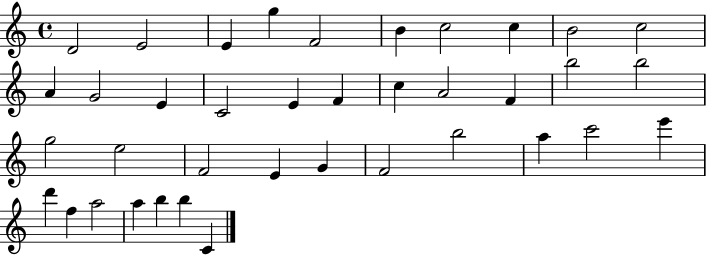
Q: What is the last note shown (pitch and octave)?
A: C4